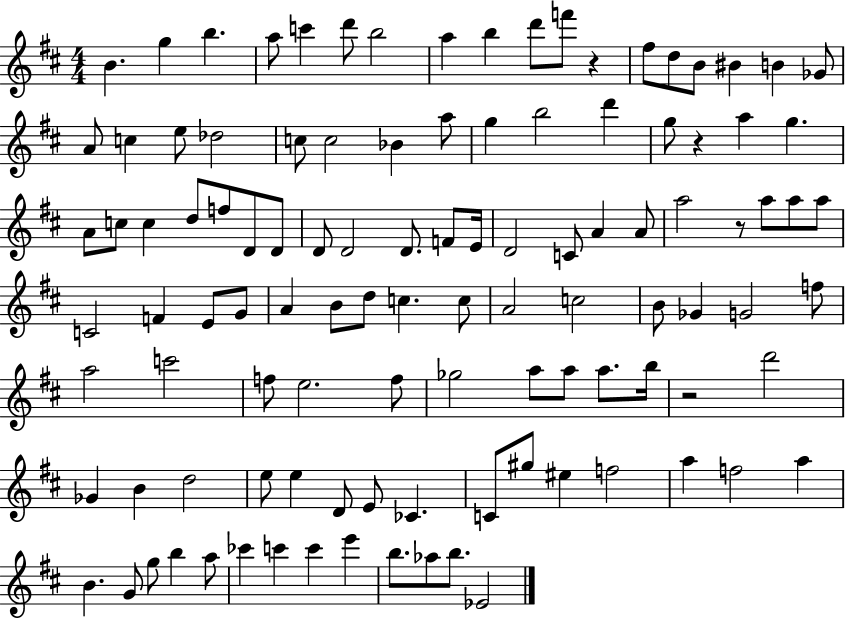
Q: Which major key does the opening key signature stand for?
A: D major